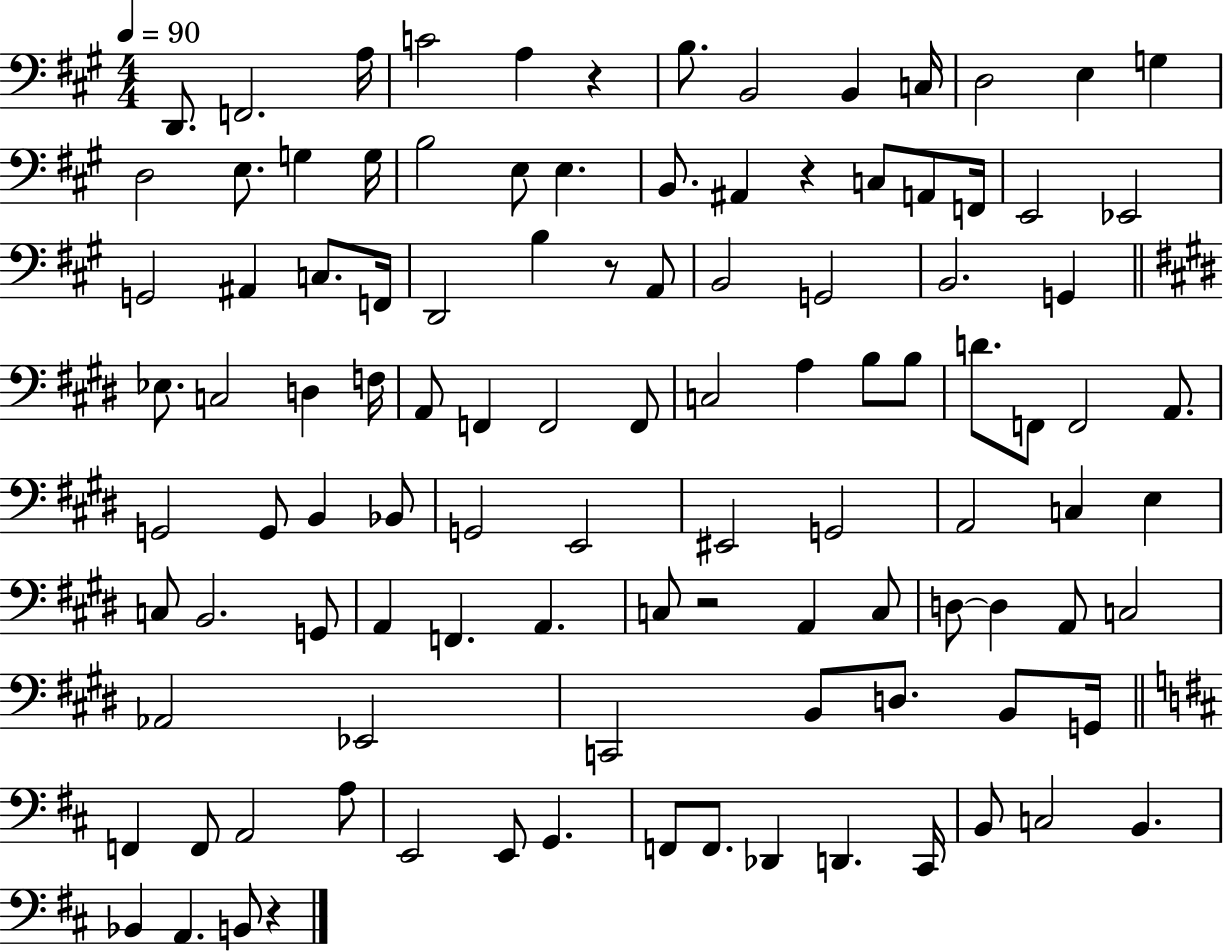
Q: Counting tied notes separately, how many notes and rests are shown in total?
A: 107